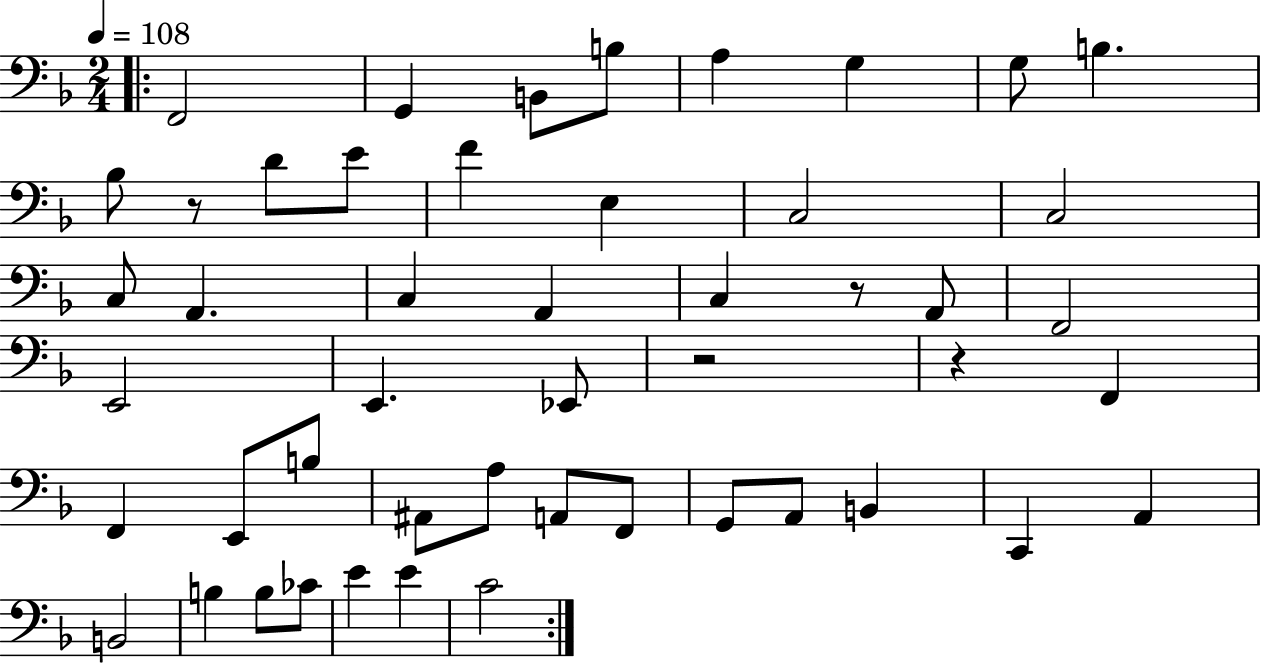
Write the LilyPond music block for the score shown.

{
  \clef bass
  \numericTimeSignature
  \time 2/4
  \key f \major
  \tempo 4 = 108
  \repeat volta 2 { \bar ".|:" f,2 | g,4 b,8 b8 | a4 g4 | g8 b4. | \break bes8 r8 d'8 e'8 | f'4 e4 | c2 | c2 | \break c8 a,4. | c4 a,4 | c4 r8 a,8 | f,2 | \break e,2 | e,4. ees,8 | r2 | r4 f,4 | \break f,4 e,8 b8 | ais,8 a8 a,8 f,8 | g,8 a,8 b,4 | c,4 a,4 | \break b,2 | b4 b8 ces'8 | e'4 e'4 | c'2 | \break }
}